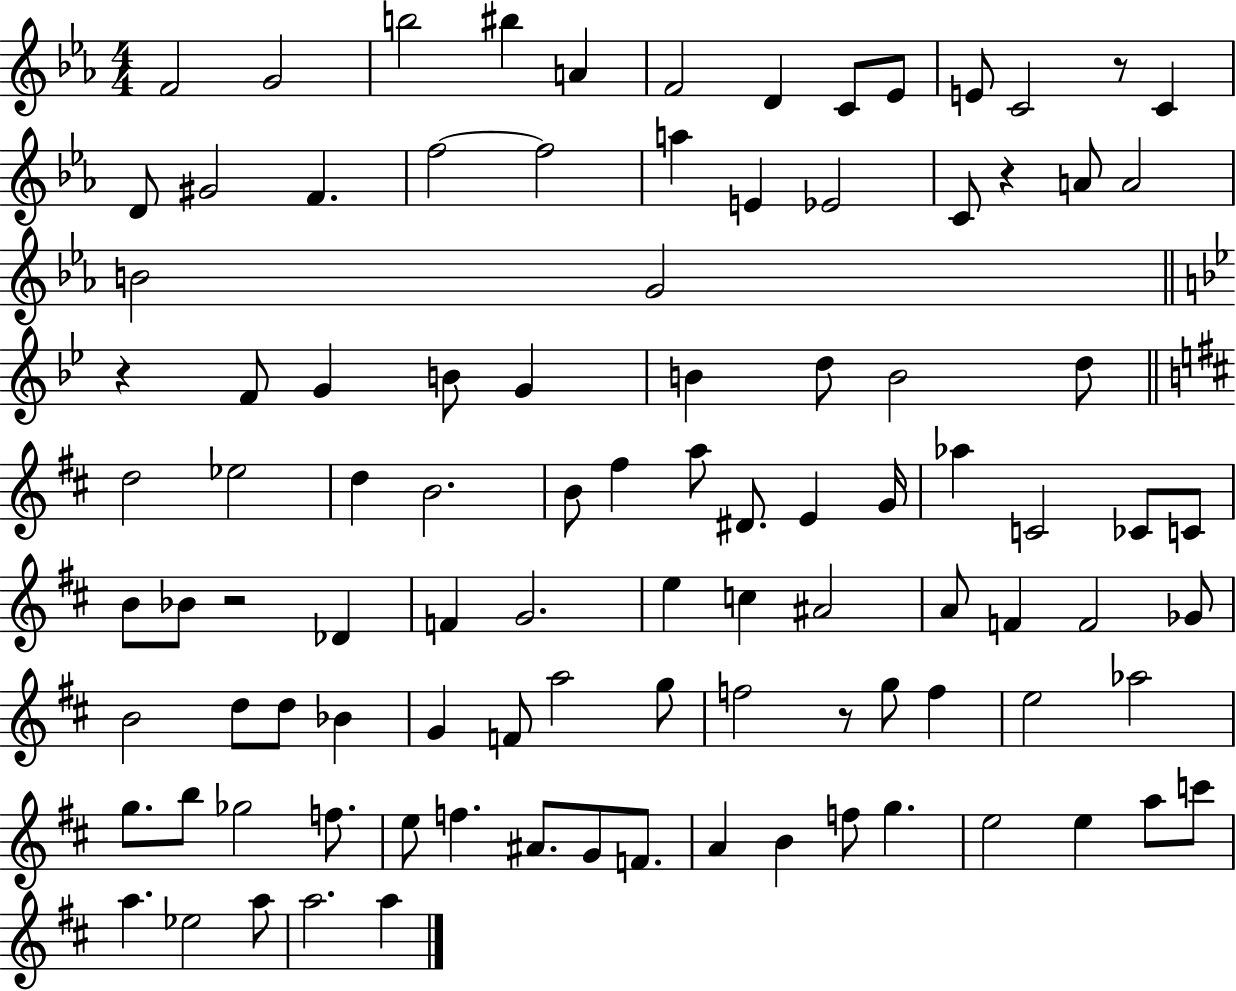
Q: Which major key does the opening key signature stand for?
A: Eb major